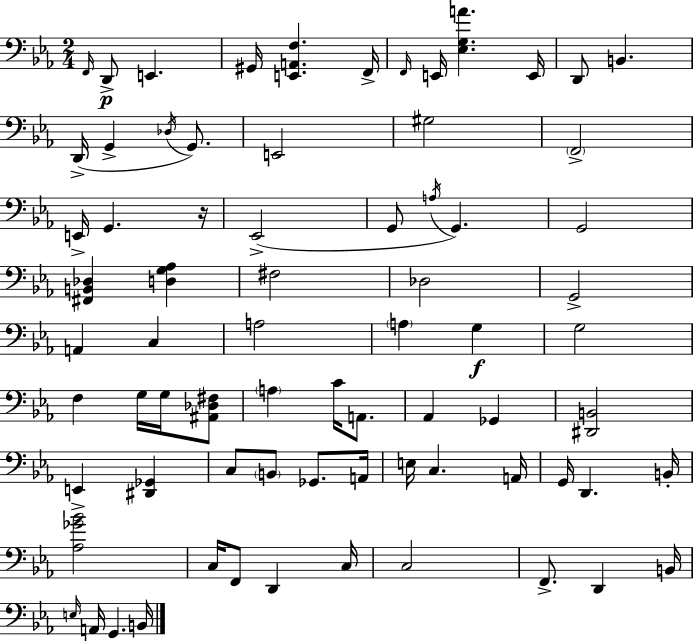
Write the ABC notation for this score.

X:1
T:
M:2/4
L:1/8
K:Eb clef=bass
{F,,/2} !p!!accent!D,, =E,,3 | ^G,,/2 [=E,,=A,,F,]3 !accent!F,,/2 | {F,,/2} =E,,/2 [_E,G,=A]3 =E,,/2 | D,, =B,,3 |
(!accent!D,,/2 !accent!G,,2 {/_D,/2} G,,3/2) | =E,,4 | ^G,4 | !accent!F,,4 |
!accent!=E,,/2 G,,3 z/2 | (!accent!E,,4 | G,, {/=A,/2} G,,3) | G,,4 |
[^F,,=B,,_D,]2 [=D,G,A,]2 | ^F,4 | _D,4 | !accent!G,,4 |
=A,,2 C,2 | =A,4 | =A,2 !f!G,2 | G,4 |
F,2 G,/2 G,/2 [^A,,_D,^F,] | =A,2 C/2 =A,,3/2 | A,,2 _G,,2 | [^D,,=B,,]4 |
!accent!=E,,2 [^D,,_G,,]2 | C, =B,, _G,,3/2 =A,,/2 | =E,/2 C,3 =A,,/2 | G,,/2 D,,3 .=B,,/2 |
[A,_GB]4 | C,/2 F,, D,,2 C,/2 | C,4 | !accent!F,,3/2 D,,2 =B,,/2 |
{=E,/2} =A,,/2 G,,3 =B,,/2 |]